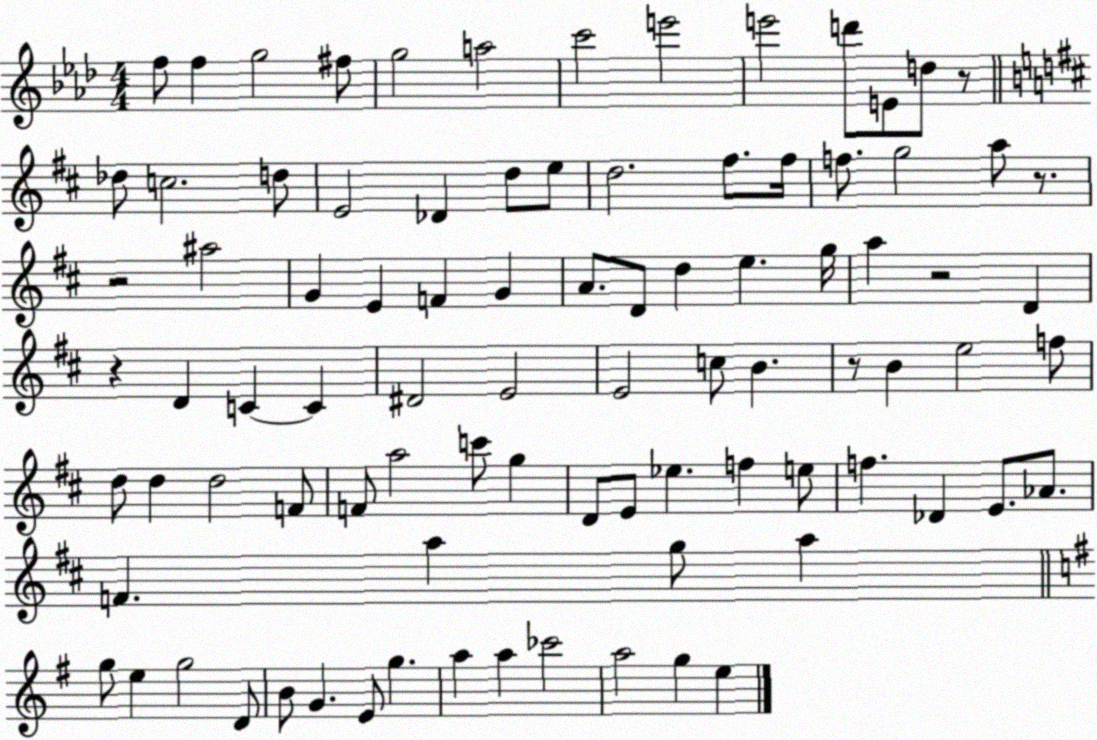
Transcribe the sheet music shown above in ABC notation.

X:1
T:
M:4/4
L:1/8
K:Ab
f f2 g4 ^f | g4 =a4 | c'4 =e'4 | =e'4 =d' =E =d z ||
K:Bm
_d =c6 =d | E4 _D2 =d e | d6 f3/2 f/2 | =f3/2 g4 a z3/2 |
z4 ^a4 | G2 E2 =F2 G2 | A3/2 D d2 e3 g/2 | a2 z4 D2 |
z2 D2 =C2- =C2 | ^D4 E4 | E4 =c B3 | z B2 e4 =f |
d d2 d4 =F | =F a4 =c' g2 | D E _e3 =f2 =e | =f3 _D2 E3/2 _A3/2 |
=F3 a2 g a2 ||
K:G
g e2 g4 D | B G3 E g3 | a2 a2 _c'4 | a4 g2 e2 |]